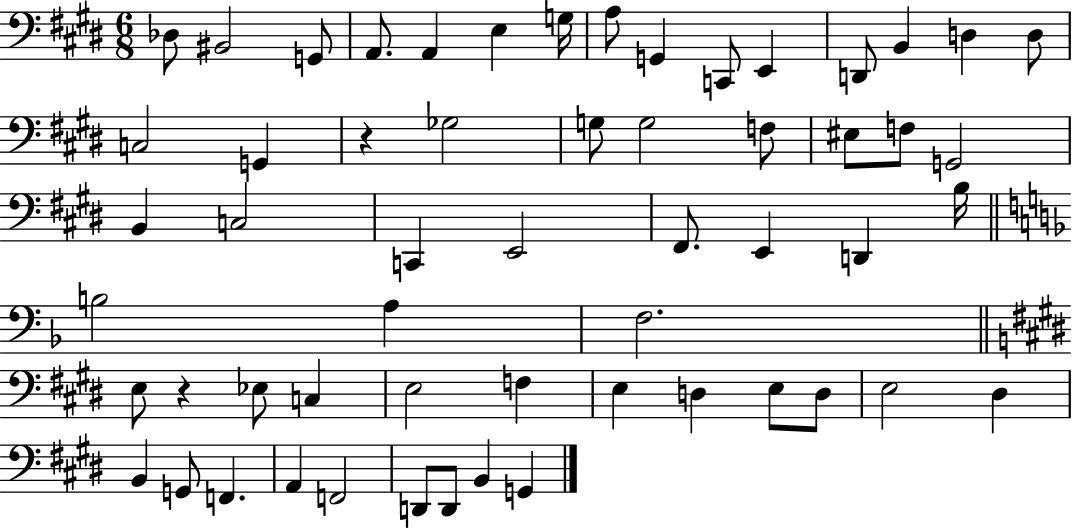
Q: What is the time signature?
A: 6/8